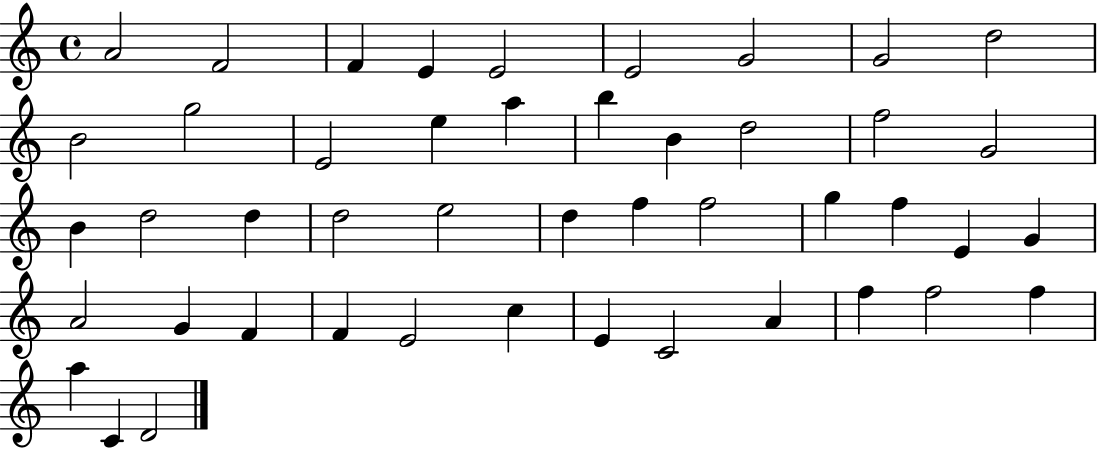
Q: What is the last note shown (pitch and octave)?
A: D4